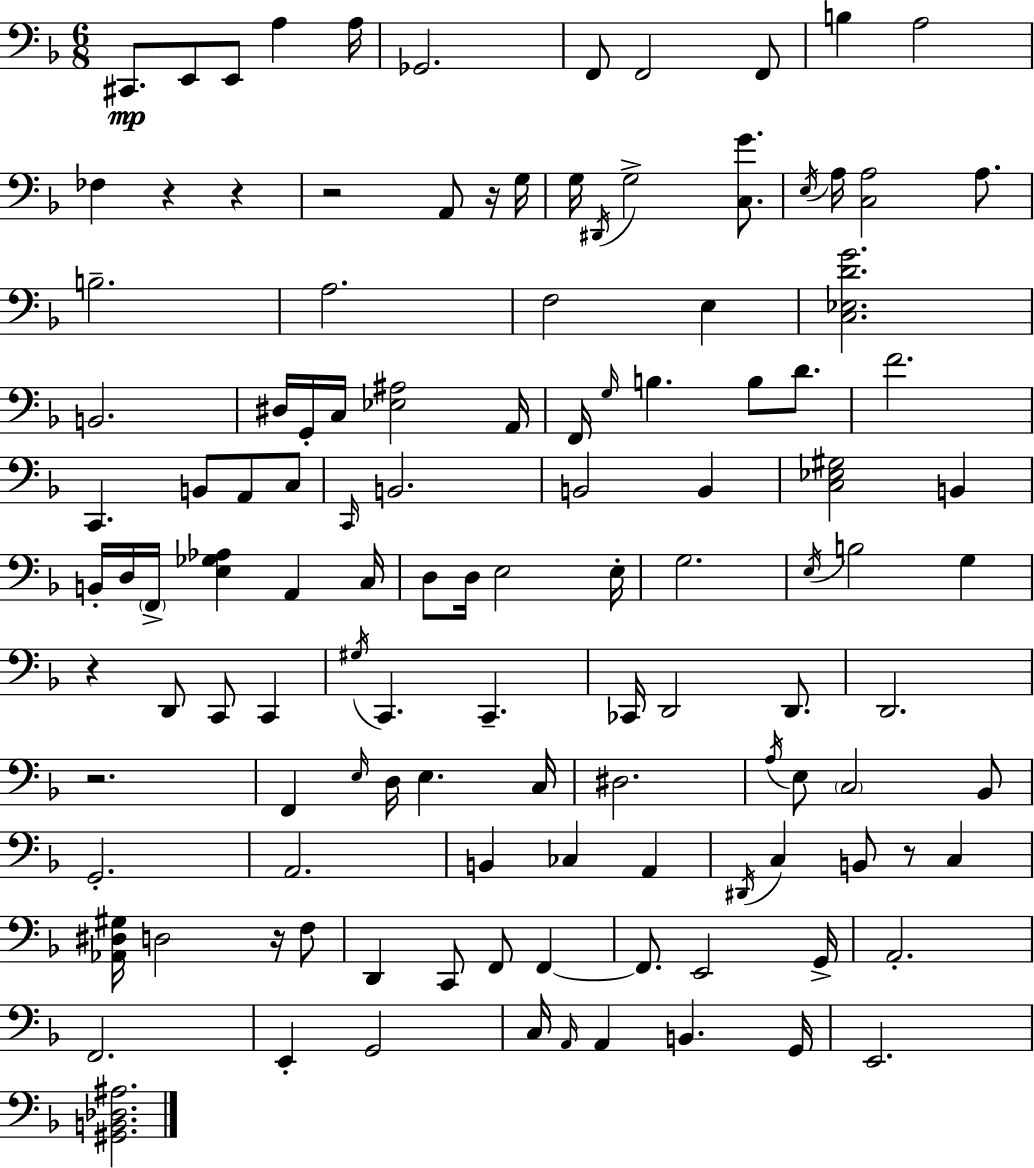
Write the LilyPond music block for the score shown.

{
  \clef bass
  \numericTimeSignature
  \time 6/8
  \key f \major
  cis,8.\mp e,8 e,8 a4 a16 | ges,2. | f,8 f,2 f,8 | b4 a2 | \break fes4 r4 r4 | r2 a,8 r16 g16 | g16 \acciaccatura { dis,16 } g2-> <c g'>8. | \acciaccatura { e16 } a16 <c a>2 a8. | \break b2.-- | a2. | f2 e4 | <c ees d' g'>2. | \break b,2. | dis16 g,16-. c16 <ees ais>2 a,16 | f,16 \grace { g16 } b4. b8 d'8. | f'2. | \break c,4. b,8 a,8 c8 | \grace { c,16 } b,2. | b,2 b,4 | <c ees gis>2 b,4 | \break b,16-. d16 \parenthesize f,16-> <e ges aes>4 a,4 c16 | d8 d16 e2 e16-. | g2. | \acciaccatura { e16 } b2 g4 | \break r4 d,8 c,8 c,4 | \acciaccatura { gis16 } c,4. c,4.-- | ces,16 d,2 d,8. | d,2. | \break r2. | f,4 \grace { e16 } d16 e4. c16 | dis2. | \acciaccatura { a16 } e8 \parenthesize c2 bes,8 | \break g,2.-. | a,2. | b,4 ces4 a,4 | \acciaccatura { dis,16 } c4 b,8 r8 c4 | \break <aes, dis gis>16 d2 r16 f8 | d,4 c,8 f,8 f,4~ | f,8. e,2 g,16-> | a,2.-. | \break f,2. | e,4-. g,2 | c16 \grace { a,16 } a,4 b,4. g,16 | e,2. | \break <gis, b, des ais>2. | \bar "|."
}